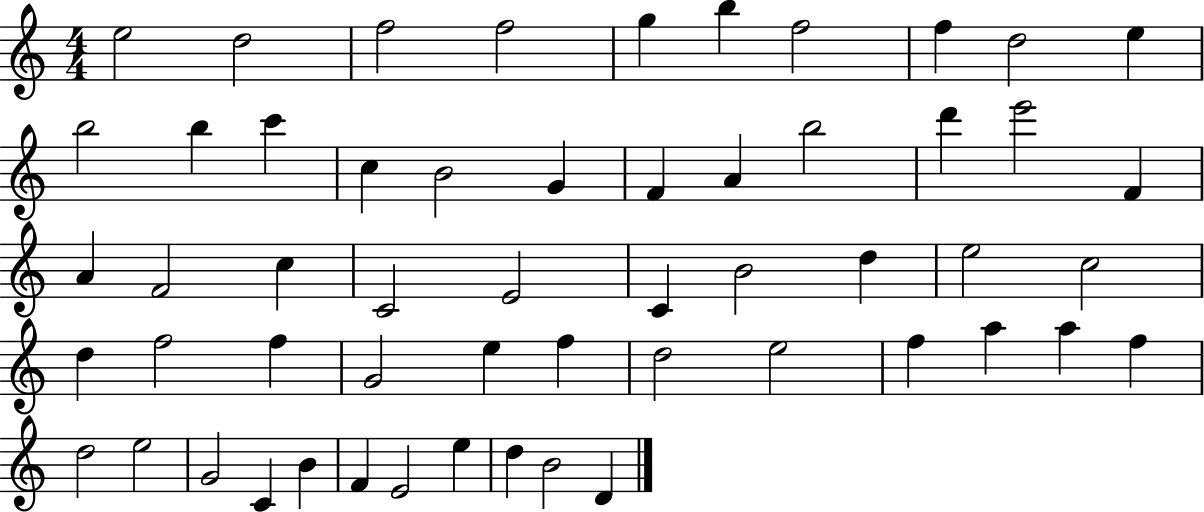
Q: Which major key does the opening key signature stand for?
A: C major